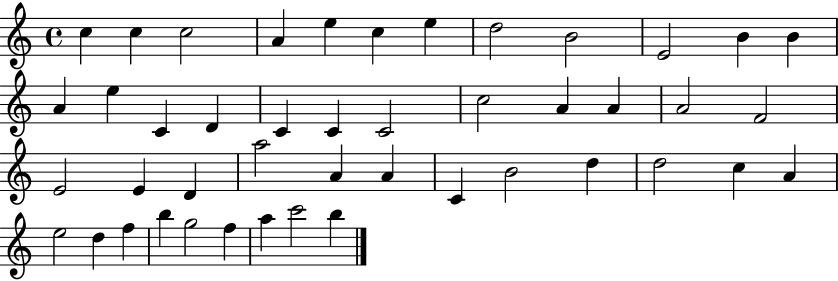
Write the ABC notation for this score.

X:1
T:
M:C
L:1/8
K:C
c2 c2 c4 | A2 e2 c2 e2 | d4 B4 | E4 B2 B2 |
A2 e2 C2 D2 | C2 C2 C4 | c4 A2 A2 | A4 F4 |
E4 E2 D2 | a4 A2 A2 | C2 B4 d2 | d4 c2 A2 |
e4 d2 f2 | b2 g4 f2 | a2 c'4 b2 |]